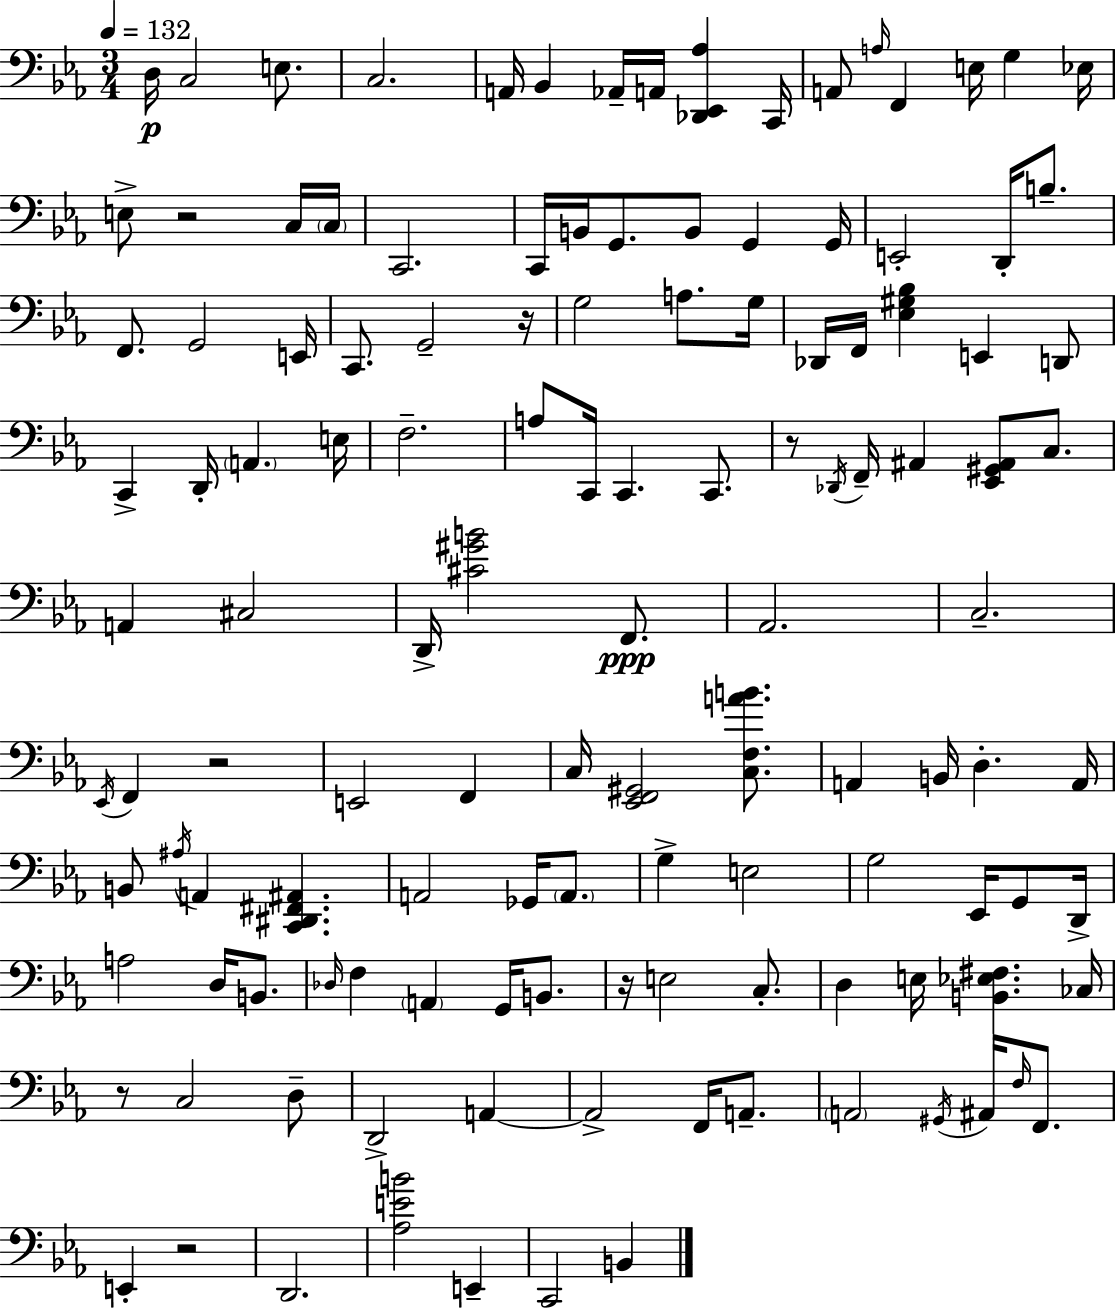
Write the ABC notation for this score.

X:1
T:
M:3/4
L:1/8
Q:1/4=132
K:Eb clef=bass
!p!D,/2 C,4 =E,3/2 | C,6 | =A,,/2 B,,2 !tenuto!_A,,/2 =A,,/2 [_D,,E,,_A,]2 C,,/2 | =A,, {=A,/2} F,,2 =E,/2 G,2 _E,/2 |
!accent!=E, z4 C,/2 C,/2 | C,,6 | C,,/2 =B,,/2 G,,3/2 =B,, G,,2 G,,/2 | .=E,,4 .D,,/2 !tenuto!=B,3/2 |
F,,3/2 G,,4 =E,,/2 | C,,3/2 !tenuto!G,,4 z/2 | G,4 =A,3/2 G,/2 | _D,,/2 F,,/2 [E,^G,B,]2 =E,,2 =D,, |
!accent!C,,2 .D,,/2 =A,,3 =E,/2 | !tenuto!F,6 | =A, C,,/2 C,,3 C,,3/2 | z {/_D,,/2} !tenuto!F,,/2 ^A,,2 [E,,^G,,^A,,] C,3/2 |
=A,,2 ^C,4 | !accent!D,,/2 [^C^G=B]4 !ppp!F,,3/2 | A,,6 | !tenuto!C,6 |
{/E,,/2} F,,2 z4 | =E,,4 F,,2 | C,/2 [E,,F,,^G,,]4 [C,F,=A=B]3/2 | =A,,2 =B,,/2 .D,3 =A,,/2 |
=B,, {/^A,/2} =A,,2 [C,,^D,,^F,,^A,,]3 | =A,,4 _G,,/2 =A,,3/2 | !accent!G,2 =E,4 | G,4 E,,/2 G,, !accent!D,,/2 |
=A,4 D,/2 =B,,3/2 | {_D,/2} F,2 =A,,2 G,,/2 =B,,3/2 | z/2 =E,4 .C,3/2 | D,2 =E,/2 [=B,,_E,^F,]3 _C,/2 |
z C,4 !tenuto!D, | !accent!D,,4 =A,,2- | !accent!=A,,4 F,,/2 !tenuto!=A,,3/2 | =A,,4 {/^G,,/2} ^A,,/2 {F,/2} F,,3/2 |
.=E,,2 z4 | D,,6 | [A,=E=B]4 !tenuto!=E,,2 | C,,4 =B,,2 |]